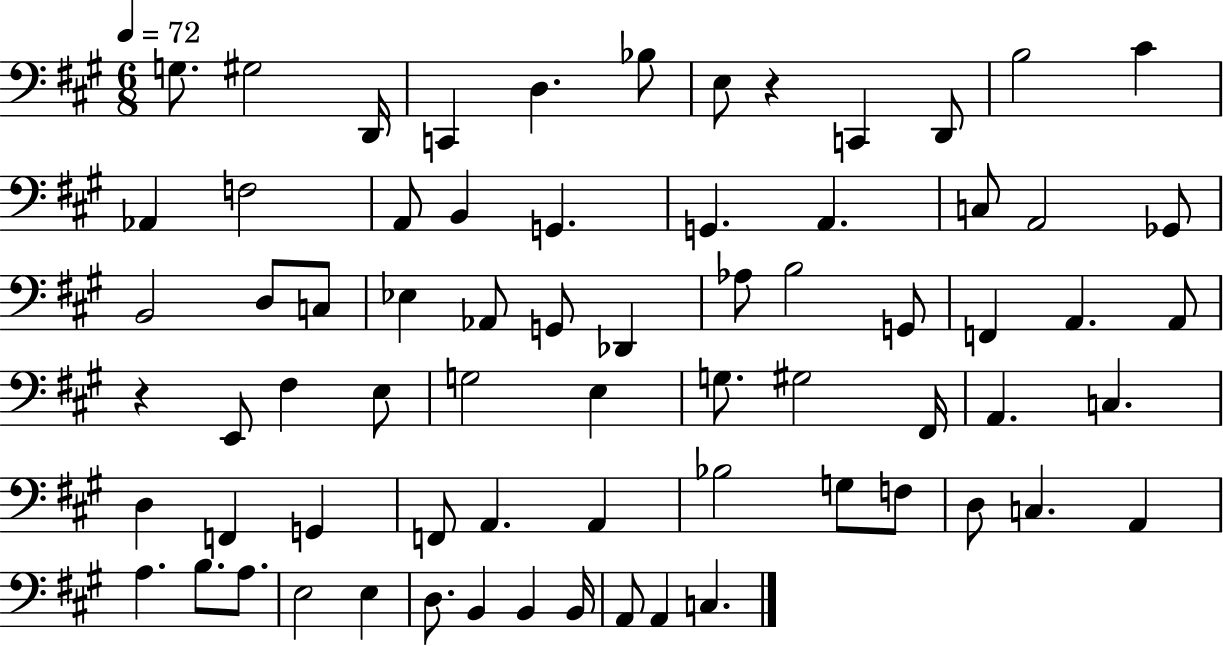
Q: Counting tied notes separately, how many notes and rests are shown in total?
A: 70